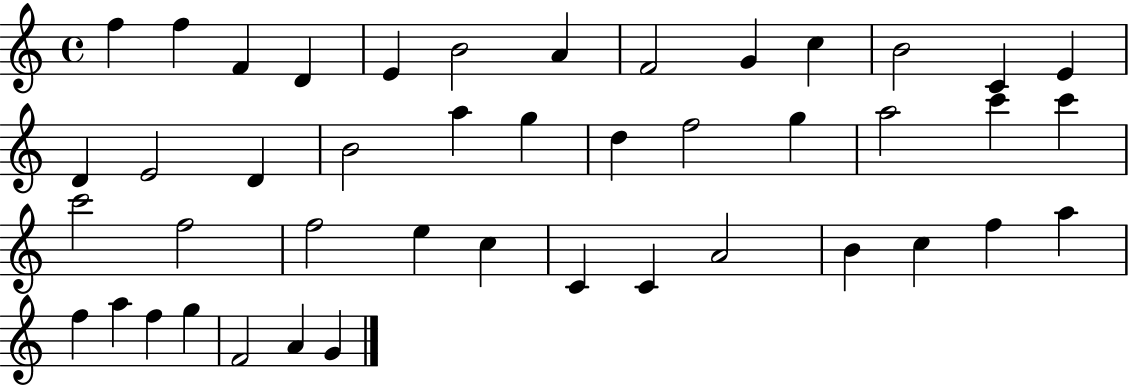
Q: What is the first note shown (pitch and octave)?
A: F5